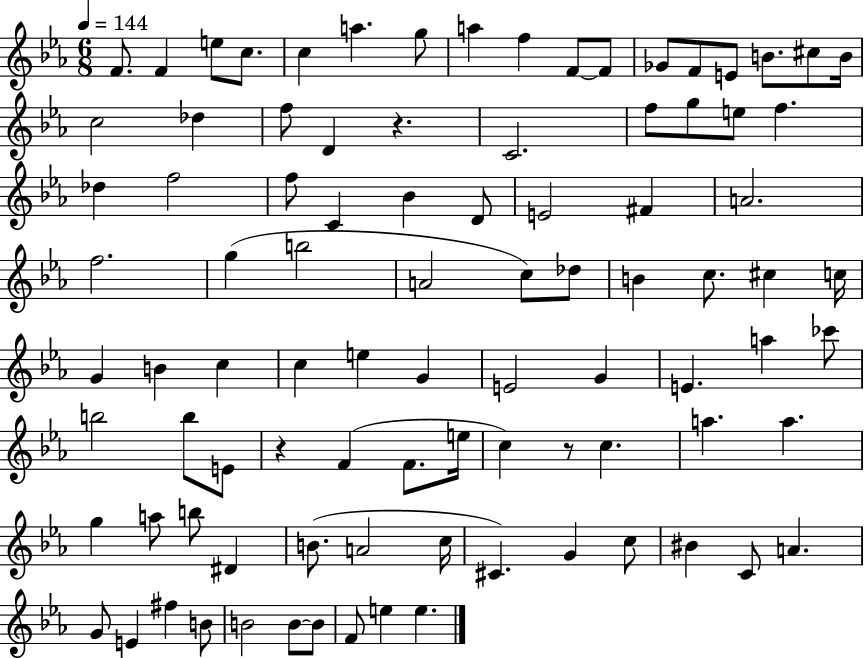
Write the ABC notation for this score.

X:1
T:
M:6/8
L:1/8
Q:1/4=144
K:Eb
F3/2 F2 =e c3/2 | c2 =a3 g | =a2 f2 F- F | _G F =E =B3/2 ^c =B/2 |
c4 _d2 | f D2 z3 | C6 | f g =e f3 |
_d2 f4 | f C2 B2 D | =E4 ^F2 | =A6 |
f6 | (g2 =b4 | =A4 c) _d | =B2 c3/2 ^c2 =c/2 |
G2 =B2 c2 | c2 =e2 G2 | =E4 G2 | =E3 =a2 _c' |
=b4 =b =E | z2 (F2 F3/2 =e/2 | c2) z c3 | =a3 =a3 |
g2 =a =b ^D2 | (=B3/2 =A4 c/2 | ^C3) G2 =c | ^B2 C =A3 |
G =E2 ^f2 =B | =B4 =B- =B | F =e2 =e3 |]